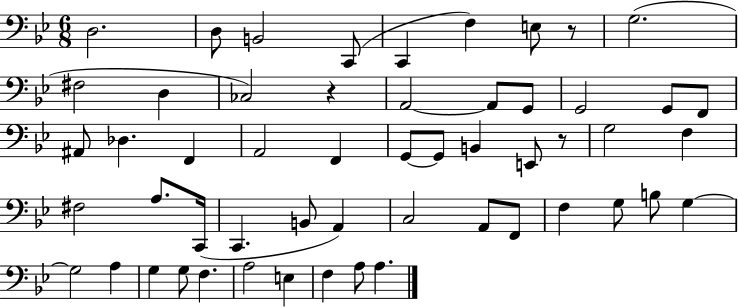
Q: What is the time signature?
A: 6/8